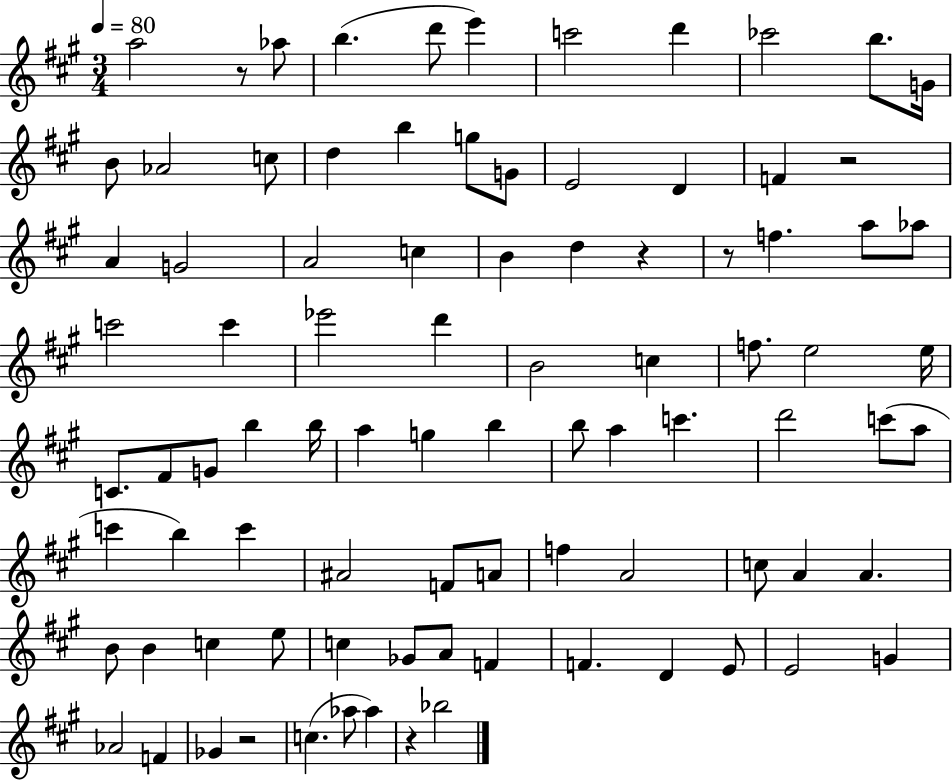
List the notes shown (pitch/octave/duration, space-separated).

A5/h R/e Ab5/e B5/q. D6/e E6/q C6/h D6/q Cb6/h B5/e. G4/s B4/e Ab4/h C5/e D5/q B5/q G5/e G4/e E4/h D4/q F4/q R/h A4/q G4/h A4/h C5/q B4/q D5/q R/q R/e F5/q. A5/e Ab5/e C6/h C6/q Eb6/h D6/q B4/h C5/q F5/e. E5/h E5/s C4/e. F#4/e G4/e B5/q B5/s A5/q G5/q B5/q B5/e A5/q C6/q. D6/h C6/e A5/e C6/q B5/q C6/q A#4/h F4/e A4/e F5/q A4/h C5/e A4/q A4/q. B4/e B4/q C5/q E5/e C5/q Gb4/e A4/e F4/q F4/q. D4/q E4/e E4/h G4/q Ab4/h F4/q Gb4/q R/h C5/q. Ab5/e Ab5/q R/q Bb5/h